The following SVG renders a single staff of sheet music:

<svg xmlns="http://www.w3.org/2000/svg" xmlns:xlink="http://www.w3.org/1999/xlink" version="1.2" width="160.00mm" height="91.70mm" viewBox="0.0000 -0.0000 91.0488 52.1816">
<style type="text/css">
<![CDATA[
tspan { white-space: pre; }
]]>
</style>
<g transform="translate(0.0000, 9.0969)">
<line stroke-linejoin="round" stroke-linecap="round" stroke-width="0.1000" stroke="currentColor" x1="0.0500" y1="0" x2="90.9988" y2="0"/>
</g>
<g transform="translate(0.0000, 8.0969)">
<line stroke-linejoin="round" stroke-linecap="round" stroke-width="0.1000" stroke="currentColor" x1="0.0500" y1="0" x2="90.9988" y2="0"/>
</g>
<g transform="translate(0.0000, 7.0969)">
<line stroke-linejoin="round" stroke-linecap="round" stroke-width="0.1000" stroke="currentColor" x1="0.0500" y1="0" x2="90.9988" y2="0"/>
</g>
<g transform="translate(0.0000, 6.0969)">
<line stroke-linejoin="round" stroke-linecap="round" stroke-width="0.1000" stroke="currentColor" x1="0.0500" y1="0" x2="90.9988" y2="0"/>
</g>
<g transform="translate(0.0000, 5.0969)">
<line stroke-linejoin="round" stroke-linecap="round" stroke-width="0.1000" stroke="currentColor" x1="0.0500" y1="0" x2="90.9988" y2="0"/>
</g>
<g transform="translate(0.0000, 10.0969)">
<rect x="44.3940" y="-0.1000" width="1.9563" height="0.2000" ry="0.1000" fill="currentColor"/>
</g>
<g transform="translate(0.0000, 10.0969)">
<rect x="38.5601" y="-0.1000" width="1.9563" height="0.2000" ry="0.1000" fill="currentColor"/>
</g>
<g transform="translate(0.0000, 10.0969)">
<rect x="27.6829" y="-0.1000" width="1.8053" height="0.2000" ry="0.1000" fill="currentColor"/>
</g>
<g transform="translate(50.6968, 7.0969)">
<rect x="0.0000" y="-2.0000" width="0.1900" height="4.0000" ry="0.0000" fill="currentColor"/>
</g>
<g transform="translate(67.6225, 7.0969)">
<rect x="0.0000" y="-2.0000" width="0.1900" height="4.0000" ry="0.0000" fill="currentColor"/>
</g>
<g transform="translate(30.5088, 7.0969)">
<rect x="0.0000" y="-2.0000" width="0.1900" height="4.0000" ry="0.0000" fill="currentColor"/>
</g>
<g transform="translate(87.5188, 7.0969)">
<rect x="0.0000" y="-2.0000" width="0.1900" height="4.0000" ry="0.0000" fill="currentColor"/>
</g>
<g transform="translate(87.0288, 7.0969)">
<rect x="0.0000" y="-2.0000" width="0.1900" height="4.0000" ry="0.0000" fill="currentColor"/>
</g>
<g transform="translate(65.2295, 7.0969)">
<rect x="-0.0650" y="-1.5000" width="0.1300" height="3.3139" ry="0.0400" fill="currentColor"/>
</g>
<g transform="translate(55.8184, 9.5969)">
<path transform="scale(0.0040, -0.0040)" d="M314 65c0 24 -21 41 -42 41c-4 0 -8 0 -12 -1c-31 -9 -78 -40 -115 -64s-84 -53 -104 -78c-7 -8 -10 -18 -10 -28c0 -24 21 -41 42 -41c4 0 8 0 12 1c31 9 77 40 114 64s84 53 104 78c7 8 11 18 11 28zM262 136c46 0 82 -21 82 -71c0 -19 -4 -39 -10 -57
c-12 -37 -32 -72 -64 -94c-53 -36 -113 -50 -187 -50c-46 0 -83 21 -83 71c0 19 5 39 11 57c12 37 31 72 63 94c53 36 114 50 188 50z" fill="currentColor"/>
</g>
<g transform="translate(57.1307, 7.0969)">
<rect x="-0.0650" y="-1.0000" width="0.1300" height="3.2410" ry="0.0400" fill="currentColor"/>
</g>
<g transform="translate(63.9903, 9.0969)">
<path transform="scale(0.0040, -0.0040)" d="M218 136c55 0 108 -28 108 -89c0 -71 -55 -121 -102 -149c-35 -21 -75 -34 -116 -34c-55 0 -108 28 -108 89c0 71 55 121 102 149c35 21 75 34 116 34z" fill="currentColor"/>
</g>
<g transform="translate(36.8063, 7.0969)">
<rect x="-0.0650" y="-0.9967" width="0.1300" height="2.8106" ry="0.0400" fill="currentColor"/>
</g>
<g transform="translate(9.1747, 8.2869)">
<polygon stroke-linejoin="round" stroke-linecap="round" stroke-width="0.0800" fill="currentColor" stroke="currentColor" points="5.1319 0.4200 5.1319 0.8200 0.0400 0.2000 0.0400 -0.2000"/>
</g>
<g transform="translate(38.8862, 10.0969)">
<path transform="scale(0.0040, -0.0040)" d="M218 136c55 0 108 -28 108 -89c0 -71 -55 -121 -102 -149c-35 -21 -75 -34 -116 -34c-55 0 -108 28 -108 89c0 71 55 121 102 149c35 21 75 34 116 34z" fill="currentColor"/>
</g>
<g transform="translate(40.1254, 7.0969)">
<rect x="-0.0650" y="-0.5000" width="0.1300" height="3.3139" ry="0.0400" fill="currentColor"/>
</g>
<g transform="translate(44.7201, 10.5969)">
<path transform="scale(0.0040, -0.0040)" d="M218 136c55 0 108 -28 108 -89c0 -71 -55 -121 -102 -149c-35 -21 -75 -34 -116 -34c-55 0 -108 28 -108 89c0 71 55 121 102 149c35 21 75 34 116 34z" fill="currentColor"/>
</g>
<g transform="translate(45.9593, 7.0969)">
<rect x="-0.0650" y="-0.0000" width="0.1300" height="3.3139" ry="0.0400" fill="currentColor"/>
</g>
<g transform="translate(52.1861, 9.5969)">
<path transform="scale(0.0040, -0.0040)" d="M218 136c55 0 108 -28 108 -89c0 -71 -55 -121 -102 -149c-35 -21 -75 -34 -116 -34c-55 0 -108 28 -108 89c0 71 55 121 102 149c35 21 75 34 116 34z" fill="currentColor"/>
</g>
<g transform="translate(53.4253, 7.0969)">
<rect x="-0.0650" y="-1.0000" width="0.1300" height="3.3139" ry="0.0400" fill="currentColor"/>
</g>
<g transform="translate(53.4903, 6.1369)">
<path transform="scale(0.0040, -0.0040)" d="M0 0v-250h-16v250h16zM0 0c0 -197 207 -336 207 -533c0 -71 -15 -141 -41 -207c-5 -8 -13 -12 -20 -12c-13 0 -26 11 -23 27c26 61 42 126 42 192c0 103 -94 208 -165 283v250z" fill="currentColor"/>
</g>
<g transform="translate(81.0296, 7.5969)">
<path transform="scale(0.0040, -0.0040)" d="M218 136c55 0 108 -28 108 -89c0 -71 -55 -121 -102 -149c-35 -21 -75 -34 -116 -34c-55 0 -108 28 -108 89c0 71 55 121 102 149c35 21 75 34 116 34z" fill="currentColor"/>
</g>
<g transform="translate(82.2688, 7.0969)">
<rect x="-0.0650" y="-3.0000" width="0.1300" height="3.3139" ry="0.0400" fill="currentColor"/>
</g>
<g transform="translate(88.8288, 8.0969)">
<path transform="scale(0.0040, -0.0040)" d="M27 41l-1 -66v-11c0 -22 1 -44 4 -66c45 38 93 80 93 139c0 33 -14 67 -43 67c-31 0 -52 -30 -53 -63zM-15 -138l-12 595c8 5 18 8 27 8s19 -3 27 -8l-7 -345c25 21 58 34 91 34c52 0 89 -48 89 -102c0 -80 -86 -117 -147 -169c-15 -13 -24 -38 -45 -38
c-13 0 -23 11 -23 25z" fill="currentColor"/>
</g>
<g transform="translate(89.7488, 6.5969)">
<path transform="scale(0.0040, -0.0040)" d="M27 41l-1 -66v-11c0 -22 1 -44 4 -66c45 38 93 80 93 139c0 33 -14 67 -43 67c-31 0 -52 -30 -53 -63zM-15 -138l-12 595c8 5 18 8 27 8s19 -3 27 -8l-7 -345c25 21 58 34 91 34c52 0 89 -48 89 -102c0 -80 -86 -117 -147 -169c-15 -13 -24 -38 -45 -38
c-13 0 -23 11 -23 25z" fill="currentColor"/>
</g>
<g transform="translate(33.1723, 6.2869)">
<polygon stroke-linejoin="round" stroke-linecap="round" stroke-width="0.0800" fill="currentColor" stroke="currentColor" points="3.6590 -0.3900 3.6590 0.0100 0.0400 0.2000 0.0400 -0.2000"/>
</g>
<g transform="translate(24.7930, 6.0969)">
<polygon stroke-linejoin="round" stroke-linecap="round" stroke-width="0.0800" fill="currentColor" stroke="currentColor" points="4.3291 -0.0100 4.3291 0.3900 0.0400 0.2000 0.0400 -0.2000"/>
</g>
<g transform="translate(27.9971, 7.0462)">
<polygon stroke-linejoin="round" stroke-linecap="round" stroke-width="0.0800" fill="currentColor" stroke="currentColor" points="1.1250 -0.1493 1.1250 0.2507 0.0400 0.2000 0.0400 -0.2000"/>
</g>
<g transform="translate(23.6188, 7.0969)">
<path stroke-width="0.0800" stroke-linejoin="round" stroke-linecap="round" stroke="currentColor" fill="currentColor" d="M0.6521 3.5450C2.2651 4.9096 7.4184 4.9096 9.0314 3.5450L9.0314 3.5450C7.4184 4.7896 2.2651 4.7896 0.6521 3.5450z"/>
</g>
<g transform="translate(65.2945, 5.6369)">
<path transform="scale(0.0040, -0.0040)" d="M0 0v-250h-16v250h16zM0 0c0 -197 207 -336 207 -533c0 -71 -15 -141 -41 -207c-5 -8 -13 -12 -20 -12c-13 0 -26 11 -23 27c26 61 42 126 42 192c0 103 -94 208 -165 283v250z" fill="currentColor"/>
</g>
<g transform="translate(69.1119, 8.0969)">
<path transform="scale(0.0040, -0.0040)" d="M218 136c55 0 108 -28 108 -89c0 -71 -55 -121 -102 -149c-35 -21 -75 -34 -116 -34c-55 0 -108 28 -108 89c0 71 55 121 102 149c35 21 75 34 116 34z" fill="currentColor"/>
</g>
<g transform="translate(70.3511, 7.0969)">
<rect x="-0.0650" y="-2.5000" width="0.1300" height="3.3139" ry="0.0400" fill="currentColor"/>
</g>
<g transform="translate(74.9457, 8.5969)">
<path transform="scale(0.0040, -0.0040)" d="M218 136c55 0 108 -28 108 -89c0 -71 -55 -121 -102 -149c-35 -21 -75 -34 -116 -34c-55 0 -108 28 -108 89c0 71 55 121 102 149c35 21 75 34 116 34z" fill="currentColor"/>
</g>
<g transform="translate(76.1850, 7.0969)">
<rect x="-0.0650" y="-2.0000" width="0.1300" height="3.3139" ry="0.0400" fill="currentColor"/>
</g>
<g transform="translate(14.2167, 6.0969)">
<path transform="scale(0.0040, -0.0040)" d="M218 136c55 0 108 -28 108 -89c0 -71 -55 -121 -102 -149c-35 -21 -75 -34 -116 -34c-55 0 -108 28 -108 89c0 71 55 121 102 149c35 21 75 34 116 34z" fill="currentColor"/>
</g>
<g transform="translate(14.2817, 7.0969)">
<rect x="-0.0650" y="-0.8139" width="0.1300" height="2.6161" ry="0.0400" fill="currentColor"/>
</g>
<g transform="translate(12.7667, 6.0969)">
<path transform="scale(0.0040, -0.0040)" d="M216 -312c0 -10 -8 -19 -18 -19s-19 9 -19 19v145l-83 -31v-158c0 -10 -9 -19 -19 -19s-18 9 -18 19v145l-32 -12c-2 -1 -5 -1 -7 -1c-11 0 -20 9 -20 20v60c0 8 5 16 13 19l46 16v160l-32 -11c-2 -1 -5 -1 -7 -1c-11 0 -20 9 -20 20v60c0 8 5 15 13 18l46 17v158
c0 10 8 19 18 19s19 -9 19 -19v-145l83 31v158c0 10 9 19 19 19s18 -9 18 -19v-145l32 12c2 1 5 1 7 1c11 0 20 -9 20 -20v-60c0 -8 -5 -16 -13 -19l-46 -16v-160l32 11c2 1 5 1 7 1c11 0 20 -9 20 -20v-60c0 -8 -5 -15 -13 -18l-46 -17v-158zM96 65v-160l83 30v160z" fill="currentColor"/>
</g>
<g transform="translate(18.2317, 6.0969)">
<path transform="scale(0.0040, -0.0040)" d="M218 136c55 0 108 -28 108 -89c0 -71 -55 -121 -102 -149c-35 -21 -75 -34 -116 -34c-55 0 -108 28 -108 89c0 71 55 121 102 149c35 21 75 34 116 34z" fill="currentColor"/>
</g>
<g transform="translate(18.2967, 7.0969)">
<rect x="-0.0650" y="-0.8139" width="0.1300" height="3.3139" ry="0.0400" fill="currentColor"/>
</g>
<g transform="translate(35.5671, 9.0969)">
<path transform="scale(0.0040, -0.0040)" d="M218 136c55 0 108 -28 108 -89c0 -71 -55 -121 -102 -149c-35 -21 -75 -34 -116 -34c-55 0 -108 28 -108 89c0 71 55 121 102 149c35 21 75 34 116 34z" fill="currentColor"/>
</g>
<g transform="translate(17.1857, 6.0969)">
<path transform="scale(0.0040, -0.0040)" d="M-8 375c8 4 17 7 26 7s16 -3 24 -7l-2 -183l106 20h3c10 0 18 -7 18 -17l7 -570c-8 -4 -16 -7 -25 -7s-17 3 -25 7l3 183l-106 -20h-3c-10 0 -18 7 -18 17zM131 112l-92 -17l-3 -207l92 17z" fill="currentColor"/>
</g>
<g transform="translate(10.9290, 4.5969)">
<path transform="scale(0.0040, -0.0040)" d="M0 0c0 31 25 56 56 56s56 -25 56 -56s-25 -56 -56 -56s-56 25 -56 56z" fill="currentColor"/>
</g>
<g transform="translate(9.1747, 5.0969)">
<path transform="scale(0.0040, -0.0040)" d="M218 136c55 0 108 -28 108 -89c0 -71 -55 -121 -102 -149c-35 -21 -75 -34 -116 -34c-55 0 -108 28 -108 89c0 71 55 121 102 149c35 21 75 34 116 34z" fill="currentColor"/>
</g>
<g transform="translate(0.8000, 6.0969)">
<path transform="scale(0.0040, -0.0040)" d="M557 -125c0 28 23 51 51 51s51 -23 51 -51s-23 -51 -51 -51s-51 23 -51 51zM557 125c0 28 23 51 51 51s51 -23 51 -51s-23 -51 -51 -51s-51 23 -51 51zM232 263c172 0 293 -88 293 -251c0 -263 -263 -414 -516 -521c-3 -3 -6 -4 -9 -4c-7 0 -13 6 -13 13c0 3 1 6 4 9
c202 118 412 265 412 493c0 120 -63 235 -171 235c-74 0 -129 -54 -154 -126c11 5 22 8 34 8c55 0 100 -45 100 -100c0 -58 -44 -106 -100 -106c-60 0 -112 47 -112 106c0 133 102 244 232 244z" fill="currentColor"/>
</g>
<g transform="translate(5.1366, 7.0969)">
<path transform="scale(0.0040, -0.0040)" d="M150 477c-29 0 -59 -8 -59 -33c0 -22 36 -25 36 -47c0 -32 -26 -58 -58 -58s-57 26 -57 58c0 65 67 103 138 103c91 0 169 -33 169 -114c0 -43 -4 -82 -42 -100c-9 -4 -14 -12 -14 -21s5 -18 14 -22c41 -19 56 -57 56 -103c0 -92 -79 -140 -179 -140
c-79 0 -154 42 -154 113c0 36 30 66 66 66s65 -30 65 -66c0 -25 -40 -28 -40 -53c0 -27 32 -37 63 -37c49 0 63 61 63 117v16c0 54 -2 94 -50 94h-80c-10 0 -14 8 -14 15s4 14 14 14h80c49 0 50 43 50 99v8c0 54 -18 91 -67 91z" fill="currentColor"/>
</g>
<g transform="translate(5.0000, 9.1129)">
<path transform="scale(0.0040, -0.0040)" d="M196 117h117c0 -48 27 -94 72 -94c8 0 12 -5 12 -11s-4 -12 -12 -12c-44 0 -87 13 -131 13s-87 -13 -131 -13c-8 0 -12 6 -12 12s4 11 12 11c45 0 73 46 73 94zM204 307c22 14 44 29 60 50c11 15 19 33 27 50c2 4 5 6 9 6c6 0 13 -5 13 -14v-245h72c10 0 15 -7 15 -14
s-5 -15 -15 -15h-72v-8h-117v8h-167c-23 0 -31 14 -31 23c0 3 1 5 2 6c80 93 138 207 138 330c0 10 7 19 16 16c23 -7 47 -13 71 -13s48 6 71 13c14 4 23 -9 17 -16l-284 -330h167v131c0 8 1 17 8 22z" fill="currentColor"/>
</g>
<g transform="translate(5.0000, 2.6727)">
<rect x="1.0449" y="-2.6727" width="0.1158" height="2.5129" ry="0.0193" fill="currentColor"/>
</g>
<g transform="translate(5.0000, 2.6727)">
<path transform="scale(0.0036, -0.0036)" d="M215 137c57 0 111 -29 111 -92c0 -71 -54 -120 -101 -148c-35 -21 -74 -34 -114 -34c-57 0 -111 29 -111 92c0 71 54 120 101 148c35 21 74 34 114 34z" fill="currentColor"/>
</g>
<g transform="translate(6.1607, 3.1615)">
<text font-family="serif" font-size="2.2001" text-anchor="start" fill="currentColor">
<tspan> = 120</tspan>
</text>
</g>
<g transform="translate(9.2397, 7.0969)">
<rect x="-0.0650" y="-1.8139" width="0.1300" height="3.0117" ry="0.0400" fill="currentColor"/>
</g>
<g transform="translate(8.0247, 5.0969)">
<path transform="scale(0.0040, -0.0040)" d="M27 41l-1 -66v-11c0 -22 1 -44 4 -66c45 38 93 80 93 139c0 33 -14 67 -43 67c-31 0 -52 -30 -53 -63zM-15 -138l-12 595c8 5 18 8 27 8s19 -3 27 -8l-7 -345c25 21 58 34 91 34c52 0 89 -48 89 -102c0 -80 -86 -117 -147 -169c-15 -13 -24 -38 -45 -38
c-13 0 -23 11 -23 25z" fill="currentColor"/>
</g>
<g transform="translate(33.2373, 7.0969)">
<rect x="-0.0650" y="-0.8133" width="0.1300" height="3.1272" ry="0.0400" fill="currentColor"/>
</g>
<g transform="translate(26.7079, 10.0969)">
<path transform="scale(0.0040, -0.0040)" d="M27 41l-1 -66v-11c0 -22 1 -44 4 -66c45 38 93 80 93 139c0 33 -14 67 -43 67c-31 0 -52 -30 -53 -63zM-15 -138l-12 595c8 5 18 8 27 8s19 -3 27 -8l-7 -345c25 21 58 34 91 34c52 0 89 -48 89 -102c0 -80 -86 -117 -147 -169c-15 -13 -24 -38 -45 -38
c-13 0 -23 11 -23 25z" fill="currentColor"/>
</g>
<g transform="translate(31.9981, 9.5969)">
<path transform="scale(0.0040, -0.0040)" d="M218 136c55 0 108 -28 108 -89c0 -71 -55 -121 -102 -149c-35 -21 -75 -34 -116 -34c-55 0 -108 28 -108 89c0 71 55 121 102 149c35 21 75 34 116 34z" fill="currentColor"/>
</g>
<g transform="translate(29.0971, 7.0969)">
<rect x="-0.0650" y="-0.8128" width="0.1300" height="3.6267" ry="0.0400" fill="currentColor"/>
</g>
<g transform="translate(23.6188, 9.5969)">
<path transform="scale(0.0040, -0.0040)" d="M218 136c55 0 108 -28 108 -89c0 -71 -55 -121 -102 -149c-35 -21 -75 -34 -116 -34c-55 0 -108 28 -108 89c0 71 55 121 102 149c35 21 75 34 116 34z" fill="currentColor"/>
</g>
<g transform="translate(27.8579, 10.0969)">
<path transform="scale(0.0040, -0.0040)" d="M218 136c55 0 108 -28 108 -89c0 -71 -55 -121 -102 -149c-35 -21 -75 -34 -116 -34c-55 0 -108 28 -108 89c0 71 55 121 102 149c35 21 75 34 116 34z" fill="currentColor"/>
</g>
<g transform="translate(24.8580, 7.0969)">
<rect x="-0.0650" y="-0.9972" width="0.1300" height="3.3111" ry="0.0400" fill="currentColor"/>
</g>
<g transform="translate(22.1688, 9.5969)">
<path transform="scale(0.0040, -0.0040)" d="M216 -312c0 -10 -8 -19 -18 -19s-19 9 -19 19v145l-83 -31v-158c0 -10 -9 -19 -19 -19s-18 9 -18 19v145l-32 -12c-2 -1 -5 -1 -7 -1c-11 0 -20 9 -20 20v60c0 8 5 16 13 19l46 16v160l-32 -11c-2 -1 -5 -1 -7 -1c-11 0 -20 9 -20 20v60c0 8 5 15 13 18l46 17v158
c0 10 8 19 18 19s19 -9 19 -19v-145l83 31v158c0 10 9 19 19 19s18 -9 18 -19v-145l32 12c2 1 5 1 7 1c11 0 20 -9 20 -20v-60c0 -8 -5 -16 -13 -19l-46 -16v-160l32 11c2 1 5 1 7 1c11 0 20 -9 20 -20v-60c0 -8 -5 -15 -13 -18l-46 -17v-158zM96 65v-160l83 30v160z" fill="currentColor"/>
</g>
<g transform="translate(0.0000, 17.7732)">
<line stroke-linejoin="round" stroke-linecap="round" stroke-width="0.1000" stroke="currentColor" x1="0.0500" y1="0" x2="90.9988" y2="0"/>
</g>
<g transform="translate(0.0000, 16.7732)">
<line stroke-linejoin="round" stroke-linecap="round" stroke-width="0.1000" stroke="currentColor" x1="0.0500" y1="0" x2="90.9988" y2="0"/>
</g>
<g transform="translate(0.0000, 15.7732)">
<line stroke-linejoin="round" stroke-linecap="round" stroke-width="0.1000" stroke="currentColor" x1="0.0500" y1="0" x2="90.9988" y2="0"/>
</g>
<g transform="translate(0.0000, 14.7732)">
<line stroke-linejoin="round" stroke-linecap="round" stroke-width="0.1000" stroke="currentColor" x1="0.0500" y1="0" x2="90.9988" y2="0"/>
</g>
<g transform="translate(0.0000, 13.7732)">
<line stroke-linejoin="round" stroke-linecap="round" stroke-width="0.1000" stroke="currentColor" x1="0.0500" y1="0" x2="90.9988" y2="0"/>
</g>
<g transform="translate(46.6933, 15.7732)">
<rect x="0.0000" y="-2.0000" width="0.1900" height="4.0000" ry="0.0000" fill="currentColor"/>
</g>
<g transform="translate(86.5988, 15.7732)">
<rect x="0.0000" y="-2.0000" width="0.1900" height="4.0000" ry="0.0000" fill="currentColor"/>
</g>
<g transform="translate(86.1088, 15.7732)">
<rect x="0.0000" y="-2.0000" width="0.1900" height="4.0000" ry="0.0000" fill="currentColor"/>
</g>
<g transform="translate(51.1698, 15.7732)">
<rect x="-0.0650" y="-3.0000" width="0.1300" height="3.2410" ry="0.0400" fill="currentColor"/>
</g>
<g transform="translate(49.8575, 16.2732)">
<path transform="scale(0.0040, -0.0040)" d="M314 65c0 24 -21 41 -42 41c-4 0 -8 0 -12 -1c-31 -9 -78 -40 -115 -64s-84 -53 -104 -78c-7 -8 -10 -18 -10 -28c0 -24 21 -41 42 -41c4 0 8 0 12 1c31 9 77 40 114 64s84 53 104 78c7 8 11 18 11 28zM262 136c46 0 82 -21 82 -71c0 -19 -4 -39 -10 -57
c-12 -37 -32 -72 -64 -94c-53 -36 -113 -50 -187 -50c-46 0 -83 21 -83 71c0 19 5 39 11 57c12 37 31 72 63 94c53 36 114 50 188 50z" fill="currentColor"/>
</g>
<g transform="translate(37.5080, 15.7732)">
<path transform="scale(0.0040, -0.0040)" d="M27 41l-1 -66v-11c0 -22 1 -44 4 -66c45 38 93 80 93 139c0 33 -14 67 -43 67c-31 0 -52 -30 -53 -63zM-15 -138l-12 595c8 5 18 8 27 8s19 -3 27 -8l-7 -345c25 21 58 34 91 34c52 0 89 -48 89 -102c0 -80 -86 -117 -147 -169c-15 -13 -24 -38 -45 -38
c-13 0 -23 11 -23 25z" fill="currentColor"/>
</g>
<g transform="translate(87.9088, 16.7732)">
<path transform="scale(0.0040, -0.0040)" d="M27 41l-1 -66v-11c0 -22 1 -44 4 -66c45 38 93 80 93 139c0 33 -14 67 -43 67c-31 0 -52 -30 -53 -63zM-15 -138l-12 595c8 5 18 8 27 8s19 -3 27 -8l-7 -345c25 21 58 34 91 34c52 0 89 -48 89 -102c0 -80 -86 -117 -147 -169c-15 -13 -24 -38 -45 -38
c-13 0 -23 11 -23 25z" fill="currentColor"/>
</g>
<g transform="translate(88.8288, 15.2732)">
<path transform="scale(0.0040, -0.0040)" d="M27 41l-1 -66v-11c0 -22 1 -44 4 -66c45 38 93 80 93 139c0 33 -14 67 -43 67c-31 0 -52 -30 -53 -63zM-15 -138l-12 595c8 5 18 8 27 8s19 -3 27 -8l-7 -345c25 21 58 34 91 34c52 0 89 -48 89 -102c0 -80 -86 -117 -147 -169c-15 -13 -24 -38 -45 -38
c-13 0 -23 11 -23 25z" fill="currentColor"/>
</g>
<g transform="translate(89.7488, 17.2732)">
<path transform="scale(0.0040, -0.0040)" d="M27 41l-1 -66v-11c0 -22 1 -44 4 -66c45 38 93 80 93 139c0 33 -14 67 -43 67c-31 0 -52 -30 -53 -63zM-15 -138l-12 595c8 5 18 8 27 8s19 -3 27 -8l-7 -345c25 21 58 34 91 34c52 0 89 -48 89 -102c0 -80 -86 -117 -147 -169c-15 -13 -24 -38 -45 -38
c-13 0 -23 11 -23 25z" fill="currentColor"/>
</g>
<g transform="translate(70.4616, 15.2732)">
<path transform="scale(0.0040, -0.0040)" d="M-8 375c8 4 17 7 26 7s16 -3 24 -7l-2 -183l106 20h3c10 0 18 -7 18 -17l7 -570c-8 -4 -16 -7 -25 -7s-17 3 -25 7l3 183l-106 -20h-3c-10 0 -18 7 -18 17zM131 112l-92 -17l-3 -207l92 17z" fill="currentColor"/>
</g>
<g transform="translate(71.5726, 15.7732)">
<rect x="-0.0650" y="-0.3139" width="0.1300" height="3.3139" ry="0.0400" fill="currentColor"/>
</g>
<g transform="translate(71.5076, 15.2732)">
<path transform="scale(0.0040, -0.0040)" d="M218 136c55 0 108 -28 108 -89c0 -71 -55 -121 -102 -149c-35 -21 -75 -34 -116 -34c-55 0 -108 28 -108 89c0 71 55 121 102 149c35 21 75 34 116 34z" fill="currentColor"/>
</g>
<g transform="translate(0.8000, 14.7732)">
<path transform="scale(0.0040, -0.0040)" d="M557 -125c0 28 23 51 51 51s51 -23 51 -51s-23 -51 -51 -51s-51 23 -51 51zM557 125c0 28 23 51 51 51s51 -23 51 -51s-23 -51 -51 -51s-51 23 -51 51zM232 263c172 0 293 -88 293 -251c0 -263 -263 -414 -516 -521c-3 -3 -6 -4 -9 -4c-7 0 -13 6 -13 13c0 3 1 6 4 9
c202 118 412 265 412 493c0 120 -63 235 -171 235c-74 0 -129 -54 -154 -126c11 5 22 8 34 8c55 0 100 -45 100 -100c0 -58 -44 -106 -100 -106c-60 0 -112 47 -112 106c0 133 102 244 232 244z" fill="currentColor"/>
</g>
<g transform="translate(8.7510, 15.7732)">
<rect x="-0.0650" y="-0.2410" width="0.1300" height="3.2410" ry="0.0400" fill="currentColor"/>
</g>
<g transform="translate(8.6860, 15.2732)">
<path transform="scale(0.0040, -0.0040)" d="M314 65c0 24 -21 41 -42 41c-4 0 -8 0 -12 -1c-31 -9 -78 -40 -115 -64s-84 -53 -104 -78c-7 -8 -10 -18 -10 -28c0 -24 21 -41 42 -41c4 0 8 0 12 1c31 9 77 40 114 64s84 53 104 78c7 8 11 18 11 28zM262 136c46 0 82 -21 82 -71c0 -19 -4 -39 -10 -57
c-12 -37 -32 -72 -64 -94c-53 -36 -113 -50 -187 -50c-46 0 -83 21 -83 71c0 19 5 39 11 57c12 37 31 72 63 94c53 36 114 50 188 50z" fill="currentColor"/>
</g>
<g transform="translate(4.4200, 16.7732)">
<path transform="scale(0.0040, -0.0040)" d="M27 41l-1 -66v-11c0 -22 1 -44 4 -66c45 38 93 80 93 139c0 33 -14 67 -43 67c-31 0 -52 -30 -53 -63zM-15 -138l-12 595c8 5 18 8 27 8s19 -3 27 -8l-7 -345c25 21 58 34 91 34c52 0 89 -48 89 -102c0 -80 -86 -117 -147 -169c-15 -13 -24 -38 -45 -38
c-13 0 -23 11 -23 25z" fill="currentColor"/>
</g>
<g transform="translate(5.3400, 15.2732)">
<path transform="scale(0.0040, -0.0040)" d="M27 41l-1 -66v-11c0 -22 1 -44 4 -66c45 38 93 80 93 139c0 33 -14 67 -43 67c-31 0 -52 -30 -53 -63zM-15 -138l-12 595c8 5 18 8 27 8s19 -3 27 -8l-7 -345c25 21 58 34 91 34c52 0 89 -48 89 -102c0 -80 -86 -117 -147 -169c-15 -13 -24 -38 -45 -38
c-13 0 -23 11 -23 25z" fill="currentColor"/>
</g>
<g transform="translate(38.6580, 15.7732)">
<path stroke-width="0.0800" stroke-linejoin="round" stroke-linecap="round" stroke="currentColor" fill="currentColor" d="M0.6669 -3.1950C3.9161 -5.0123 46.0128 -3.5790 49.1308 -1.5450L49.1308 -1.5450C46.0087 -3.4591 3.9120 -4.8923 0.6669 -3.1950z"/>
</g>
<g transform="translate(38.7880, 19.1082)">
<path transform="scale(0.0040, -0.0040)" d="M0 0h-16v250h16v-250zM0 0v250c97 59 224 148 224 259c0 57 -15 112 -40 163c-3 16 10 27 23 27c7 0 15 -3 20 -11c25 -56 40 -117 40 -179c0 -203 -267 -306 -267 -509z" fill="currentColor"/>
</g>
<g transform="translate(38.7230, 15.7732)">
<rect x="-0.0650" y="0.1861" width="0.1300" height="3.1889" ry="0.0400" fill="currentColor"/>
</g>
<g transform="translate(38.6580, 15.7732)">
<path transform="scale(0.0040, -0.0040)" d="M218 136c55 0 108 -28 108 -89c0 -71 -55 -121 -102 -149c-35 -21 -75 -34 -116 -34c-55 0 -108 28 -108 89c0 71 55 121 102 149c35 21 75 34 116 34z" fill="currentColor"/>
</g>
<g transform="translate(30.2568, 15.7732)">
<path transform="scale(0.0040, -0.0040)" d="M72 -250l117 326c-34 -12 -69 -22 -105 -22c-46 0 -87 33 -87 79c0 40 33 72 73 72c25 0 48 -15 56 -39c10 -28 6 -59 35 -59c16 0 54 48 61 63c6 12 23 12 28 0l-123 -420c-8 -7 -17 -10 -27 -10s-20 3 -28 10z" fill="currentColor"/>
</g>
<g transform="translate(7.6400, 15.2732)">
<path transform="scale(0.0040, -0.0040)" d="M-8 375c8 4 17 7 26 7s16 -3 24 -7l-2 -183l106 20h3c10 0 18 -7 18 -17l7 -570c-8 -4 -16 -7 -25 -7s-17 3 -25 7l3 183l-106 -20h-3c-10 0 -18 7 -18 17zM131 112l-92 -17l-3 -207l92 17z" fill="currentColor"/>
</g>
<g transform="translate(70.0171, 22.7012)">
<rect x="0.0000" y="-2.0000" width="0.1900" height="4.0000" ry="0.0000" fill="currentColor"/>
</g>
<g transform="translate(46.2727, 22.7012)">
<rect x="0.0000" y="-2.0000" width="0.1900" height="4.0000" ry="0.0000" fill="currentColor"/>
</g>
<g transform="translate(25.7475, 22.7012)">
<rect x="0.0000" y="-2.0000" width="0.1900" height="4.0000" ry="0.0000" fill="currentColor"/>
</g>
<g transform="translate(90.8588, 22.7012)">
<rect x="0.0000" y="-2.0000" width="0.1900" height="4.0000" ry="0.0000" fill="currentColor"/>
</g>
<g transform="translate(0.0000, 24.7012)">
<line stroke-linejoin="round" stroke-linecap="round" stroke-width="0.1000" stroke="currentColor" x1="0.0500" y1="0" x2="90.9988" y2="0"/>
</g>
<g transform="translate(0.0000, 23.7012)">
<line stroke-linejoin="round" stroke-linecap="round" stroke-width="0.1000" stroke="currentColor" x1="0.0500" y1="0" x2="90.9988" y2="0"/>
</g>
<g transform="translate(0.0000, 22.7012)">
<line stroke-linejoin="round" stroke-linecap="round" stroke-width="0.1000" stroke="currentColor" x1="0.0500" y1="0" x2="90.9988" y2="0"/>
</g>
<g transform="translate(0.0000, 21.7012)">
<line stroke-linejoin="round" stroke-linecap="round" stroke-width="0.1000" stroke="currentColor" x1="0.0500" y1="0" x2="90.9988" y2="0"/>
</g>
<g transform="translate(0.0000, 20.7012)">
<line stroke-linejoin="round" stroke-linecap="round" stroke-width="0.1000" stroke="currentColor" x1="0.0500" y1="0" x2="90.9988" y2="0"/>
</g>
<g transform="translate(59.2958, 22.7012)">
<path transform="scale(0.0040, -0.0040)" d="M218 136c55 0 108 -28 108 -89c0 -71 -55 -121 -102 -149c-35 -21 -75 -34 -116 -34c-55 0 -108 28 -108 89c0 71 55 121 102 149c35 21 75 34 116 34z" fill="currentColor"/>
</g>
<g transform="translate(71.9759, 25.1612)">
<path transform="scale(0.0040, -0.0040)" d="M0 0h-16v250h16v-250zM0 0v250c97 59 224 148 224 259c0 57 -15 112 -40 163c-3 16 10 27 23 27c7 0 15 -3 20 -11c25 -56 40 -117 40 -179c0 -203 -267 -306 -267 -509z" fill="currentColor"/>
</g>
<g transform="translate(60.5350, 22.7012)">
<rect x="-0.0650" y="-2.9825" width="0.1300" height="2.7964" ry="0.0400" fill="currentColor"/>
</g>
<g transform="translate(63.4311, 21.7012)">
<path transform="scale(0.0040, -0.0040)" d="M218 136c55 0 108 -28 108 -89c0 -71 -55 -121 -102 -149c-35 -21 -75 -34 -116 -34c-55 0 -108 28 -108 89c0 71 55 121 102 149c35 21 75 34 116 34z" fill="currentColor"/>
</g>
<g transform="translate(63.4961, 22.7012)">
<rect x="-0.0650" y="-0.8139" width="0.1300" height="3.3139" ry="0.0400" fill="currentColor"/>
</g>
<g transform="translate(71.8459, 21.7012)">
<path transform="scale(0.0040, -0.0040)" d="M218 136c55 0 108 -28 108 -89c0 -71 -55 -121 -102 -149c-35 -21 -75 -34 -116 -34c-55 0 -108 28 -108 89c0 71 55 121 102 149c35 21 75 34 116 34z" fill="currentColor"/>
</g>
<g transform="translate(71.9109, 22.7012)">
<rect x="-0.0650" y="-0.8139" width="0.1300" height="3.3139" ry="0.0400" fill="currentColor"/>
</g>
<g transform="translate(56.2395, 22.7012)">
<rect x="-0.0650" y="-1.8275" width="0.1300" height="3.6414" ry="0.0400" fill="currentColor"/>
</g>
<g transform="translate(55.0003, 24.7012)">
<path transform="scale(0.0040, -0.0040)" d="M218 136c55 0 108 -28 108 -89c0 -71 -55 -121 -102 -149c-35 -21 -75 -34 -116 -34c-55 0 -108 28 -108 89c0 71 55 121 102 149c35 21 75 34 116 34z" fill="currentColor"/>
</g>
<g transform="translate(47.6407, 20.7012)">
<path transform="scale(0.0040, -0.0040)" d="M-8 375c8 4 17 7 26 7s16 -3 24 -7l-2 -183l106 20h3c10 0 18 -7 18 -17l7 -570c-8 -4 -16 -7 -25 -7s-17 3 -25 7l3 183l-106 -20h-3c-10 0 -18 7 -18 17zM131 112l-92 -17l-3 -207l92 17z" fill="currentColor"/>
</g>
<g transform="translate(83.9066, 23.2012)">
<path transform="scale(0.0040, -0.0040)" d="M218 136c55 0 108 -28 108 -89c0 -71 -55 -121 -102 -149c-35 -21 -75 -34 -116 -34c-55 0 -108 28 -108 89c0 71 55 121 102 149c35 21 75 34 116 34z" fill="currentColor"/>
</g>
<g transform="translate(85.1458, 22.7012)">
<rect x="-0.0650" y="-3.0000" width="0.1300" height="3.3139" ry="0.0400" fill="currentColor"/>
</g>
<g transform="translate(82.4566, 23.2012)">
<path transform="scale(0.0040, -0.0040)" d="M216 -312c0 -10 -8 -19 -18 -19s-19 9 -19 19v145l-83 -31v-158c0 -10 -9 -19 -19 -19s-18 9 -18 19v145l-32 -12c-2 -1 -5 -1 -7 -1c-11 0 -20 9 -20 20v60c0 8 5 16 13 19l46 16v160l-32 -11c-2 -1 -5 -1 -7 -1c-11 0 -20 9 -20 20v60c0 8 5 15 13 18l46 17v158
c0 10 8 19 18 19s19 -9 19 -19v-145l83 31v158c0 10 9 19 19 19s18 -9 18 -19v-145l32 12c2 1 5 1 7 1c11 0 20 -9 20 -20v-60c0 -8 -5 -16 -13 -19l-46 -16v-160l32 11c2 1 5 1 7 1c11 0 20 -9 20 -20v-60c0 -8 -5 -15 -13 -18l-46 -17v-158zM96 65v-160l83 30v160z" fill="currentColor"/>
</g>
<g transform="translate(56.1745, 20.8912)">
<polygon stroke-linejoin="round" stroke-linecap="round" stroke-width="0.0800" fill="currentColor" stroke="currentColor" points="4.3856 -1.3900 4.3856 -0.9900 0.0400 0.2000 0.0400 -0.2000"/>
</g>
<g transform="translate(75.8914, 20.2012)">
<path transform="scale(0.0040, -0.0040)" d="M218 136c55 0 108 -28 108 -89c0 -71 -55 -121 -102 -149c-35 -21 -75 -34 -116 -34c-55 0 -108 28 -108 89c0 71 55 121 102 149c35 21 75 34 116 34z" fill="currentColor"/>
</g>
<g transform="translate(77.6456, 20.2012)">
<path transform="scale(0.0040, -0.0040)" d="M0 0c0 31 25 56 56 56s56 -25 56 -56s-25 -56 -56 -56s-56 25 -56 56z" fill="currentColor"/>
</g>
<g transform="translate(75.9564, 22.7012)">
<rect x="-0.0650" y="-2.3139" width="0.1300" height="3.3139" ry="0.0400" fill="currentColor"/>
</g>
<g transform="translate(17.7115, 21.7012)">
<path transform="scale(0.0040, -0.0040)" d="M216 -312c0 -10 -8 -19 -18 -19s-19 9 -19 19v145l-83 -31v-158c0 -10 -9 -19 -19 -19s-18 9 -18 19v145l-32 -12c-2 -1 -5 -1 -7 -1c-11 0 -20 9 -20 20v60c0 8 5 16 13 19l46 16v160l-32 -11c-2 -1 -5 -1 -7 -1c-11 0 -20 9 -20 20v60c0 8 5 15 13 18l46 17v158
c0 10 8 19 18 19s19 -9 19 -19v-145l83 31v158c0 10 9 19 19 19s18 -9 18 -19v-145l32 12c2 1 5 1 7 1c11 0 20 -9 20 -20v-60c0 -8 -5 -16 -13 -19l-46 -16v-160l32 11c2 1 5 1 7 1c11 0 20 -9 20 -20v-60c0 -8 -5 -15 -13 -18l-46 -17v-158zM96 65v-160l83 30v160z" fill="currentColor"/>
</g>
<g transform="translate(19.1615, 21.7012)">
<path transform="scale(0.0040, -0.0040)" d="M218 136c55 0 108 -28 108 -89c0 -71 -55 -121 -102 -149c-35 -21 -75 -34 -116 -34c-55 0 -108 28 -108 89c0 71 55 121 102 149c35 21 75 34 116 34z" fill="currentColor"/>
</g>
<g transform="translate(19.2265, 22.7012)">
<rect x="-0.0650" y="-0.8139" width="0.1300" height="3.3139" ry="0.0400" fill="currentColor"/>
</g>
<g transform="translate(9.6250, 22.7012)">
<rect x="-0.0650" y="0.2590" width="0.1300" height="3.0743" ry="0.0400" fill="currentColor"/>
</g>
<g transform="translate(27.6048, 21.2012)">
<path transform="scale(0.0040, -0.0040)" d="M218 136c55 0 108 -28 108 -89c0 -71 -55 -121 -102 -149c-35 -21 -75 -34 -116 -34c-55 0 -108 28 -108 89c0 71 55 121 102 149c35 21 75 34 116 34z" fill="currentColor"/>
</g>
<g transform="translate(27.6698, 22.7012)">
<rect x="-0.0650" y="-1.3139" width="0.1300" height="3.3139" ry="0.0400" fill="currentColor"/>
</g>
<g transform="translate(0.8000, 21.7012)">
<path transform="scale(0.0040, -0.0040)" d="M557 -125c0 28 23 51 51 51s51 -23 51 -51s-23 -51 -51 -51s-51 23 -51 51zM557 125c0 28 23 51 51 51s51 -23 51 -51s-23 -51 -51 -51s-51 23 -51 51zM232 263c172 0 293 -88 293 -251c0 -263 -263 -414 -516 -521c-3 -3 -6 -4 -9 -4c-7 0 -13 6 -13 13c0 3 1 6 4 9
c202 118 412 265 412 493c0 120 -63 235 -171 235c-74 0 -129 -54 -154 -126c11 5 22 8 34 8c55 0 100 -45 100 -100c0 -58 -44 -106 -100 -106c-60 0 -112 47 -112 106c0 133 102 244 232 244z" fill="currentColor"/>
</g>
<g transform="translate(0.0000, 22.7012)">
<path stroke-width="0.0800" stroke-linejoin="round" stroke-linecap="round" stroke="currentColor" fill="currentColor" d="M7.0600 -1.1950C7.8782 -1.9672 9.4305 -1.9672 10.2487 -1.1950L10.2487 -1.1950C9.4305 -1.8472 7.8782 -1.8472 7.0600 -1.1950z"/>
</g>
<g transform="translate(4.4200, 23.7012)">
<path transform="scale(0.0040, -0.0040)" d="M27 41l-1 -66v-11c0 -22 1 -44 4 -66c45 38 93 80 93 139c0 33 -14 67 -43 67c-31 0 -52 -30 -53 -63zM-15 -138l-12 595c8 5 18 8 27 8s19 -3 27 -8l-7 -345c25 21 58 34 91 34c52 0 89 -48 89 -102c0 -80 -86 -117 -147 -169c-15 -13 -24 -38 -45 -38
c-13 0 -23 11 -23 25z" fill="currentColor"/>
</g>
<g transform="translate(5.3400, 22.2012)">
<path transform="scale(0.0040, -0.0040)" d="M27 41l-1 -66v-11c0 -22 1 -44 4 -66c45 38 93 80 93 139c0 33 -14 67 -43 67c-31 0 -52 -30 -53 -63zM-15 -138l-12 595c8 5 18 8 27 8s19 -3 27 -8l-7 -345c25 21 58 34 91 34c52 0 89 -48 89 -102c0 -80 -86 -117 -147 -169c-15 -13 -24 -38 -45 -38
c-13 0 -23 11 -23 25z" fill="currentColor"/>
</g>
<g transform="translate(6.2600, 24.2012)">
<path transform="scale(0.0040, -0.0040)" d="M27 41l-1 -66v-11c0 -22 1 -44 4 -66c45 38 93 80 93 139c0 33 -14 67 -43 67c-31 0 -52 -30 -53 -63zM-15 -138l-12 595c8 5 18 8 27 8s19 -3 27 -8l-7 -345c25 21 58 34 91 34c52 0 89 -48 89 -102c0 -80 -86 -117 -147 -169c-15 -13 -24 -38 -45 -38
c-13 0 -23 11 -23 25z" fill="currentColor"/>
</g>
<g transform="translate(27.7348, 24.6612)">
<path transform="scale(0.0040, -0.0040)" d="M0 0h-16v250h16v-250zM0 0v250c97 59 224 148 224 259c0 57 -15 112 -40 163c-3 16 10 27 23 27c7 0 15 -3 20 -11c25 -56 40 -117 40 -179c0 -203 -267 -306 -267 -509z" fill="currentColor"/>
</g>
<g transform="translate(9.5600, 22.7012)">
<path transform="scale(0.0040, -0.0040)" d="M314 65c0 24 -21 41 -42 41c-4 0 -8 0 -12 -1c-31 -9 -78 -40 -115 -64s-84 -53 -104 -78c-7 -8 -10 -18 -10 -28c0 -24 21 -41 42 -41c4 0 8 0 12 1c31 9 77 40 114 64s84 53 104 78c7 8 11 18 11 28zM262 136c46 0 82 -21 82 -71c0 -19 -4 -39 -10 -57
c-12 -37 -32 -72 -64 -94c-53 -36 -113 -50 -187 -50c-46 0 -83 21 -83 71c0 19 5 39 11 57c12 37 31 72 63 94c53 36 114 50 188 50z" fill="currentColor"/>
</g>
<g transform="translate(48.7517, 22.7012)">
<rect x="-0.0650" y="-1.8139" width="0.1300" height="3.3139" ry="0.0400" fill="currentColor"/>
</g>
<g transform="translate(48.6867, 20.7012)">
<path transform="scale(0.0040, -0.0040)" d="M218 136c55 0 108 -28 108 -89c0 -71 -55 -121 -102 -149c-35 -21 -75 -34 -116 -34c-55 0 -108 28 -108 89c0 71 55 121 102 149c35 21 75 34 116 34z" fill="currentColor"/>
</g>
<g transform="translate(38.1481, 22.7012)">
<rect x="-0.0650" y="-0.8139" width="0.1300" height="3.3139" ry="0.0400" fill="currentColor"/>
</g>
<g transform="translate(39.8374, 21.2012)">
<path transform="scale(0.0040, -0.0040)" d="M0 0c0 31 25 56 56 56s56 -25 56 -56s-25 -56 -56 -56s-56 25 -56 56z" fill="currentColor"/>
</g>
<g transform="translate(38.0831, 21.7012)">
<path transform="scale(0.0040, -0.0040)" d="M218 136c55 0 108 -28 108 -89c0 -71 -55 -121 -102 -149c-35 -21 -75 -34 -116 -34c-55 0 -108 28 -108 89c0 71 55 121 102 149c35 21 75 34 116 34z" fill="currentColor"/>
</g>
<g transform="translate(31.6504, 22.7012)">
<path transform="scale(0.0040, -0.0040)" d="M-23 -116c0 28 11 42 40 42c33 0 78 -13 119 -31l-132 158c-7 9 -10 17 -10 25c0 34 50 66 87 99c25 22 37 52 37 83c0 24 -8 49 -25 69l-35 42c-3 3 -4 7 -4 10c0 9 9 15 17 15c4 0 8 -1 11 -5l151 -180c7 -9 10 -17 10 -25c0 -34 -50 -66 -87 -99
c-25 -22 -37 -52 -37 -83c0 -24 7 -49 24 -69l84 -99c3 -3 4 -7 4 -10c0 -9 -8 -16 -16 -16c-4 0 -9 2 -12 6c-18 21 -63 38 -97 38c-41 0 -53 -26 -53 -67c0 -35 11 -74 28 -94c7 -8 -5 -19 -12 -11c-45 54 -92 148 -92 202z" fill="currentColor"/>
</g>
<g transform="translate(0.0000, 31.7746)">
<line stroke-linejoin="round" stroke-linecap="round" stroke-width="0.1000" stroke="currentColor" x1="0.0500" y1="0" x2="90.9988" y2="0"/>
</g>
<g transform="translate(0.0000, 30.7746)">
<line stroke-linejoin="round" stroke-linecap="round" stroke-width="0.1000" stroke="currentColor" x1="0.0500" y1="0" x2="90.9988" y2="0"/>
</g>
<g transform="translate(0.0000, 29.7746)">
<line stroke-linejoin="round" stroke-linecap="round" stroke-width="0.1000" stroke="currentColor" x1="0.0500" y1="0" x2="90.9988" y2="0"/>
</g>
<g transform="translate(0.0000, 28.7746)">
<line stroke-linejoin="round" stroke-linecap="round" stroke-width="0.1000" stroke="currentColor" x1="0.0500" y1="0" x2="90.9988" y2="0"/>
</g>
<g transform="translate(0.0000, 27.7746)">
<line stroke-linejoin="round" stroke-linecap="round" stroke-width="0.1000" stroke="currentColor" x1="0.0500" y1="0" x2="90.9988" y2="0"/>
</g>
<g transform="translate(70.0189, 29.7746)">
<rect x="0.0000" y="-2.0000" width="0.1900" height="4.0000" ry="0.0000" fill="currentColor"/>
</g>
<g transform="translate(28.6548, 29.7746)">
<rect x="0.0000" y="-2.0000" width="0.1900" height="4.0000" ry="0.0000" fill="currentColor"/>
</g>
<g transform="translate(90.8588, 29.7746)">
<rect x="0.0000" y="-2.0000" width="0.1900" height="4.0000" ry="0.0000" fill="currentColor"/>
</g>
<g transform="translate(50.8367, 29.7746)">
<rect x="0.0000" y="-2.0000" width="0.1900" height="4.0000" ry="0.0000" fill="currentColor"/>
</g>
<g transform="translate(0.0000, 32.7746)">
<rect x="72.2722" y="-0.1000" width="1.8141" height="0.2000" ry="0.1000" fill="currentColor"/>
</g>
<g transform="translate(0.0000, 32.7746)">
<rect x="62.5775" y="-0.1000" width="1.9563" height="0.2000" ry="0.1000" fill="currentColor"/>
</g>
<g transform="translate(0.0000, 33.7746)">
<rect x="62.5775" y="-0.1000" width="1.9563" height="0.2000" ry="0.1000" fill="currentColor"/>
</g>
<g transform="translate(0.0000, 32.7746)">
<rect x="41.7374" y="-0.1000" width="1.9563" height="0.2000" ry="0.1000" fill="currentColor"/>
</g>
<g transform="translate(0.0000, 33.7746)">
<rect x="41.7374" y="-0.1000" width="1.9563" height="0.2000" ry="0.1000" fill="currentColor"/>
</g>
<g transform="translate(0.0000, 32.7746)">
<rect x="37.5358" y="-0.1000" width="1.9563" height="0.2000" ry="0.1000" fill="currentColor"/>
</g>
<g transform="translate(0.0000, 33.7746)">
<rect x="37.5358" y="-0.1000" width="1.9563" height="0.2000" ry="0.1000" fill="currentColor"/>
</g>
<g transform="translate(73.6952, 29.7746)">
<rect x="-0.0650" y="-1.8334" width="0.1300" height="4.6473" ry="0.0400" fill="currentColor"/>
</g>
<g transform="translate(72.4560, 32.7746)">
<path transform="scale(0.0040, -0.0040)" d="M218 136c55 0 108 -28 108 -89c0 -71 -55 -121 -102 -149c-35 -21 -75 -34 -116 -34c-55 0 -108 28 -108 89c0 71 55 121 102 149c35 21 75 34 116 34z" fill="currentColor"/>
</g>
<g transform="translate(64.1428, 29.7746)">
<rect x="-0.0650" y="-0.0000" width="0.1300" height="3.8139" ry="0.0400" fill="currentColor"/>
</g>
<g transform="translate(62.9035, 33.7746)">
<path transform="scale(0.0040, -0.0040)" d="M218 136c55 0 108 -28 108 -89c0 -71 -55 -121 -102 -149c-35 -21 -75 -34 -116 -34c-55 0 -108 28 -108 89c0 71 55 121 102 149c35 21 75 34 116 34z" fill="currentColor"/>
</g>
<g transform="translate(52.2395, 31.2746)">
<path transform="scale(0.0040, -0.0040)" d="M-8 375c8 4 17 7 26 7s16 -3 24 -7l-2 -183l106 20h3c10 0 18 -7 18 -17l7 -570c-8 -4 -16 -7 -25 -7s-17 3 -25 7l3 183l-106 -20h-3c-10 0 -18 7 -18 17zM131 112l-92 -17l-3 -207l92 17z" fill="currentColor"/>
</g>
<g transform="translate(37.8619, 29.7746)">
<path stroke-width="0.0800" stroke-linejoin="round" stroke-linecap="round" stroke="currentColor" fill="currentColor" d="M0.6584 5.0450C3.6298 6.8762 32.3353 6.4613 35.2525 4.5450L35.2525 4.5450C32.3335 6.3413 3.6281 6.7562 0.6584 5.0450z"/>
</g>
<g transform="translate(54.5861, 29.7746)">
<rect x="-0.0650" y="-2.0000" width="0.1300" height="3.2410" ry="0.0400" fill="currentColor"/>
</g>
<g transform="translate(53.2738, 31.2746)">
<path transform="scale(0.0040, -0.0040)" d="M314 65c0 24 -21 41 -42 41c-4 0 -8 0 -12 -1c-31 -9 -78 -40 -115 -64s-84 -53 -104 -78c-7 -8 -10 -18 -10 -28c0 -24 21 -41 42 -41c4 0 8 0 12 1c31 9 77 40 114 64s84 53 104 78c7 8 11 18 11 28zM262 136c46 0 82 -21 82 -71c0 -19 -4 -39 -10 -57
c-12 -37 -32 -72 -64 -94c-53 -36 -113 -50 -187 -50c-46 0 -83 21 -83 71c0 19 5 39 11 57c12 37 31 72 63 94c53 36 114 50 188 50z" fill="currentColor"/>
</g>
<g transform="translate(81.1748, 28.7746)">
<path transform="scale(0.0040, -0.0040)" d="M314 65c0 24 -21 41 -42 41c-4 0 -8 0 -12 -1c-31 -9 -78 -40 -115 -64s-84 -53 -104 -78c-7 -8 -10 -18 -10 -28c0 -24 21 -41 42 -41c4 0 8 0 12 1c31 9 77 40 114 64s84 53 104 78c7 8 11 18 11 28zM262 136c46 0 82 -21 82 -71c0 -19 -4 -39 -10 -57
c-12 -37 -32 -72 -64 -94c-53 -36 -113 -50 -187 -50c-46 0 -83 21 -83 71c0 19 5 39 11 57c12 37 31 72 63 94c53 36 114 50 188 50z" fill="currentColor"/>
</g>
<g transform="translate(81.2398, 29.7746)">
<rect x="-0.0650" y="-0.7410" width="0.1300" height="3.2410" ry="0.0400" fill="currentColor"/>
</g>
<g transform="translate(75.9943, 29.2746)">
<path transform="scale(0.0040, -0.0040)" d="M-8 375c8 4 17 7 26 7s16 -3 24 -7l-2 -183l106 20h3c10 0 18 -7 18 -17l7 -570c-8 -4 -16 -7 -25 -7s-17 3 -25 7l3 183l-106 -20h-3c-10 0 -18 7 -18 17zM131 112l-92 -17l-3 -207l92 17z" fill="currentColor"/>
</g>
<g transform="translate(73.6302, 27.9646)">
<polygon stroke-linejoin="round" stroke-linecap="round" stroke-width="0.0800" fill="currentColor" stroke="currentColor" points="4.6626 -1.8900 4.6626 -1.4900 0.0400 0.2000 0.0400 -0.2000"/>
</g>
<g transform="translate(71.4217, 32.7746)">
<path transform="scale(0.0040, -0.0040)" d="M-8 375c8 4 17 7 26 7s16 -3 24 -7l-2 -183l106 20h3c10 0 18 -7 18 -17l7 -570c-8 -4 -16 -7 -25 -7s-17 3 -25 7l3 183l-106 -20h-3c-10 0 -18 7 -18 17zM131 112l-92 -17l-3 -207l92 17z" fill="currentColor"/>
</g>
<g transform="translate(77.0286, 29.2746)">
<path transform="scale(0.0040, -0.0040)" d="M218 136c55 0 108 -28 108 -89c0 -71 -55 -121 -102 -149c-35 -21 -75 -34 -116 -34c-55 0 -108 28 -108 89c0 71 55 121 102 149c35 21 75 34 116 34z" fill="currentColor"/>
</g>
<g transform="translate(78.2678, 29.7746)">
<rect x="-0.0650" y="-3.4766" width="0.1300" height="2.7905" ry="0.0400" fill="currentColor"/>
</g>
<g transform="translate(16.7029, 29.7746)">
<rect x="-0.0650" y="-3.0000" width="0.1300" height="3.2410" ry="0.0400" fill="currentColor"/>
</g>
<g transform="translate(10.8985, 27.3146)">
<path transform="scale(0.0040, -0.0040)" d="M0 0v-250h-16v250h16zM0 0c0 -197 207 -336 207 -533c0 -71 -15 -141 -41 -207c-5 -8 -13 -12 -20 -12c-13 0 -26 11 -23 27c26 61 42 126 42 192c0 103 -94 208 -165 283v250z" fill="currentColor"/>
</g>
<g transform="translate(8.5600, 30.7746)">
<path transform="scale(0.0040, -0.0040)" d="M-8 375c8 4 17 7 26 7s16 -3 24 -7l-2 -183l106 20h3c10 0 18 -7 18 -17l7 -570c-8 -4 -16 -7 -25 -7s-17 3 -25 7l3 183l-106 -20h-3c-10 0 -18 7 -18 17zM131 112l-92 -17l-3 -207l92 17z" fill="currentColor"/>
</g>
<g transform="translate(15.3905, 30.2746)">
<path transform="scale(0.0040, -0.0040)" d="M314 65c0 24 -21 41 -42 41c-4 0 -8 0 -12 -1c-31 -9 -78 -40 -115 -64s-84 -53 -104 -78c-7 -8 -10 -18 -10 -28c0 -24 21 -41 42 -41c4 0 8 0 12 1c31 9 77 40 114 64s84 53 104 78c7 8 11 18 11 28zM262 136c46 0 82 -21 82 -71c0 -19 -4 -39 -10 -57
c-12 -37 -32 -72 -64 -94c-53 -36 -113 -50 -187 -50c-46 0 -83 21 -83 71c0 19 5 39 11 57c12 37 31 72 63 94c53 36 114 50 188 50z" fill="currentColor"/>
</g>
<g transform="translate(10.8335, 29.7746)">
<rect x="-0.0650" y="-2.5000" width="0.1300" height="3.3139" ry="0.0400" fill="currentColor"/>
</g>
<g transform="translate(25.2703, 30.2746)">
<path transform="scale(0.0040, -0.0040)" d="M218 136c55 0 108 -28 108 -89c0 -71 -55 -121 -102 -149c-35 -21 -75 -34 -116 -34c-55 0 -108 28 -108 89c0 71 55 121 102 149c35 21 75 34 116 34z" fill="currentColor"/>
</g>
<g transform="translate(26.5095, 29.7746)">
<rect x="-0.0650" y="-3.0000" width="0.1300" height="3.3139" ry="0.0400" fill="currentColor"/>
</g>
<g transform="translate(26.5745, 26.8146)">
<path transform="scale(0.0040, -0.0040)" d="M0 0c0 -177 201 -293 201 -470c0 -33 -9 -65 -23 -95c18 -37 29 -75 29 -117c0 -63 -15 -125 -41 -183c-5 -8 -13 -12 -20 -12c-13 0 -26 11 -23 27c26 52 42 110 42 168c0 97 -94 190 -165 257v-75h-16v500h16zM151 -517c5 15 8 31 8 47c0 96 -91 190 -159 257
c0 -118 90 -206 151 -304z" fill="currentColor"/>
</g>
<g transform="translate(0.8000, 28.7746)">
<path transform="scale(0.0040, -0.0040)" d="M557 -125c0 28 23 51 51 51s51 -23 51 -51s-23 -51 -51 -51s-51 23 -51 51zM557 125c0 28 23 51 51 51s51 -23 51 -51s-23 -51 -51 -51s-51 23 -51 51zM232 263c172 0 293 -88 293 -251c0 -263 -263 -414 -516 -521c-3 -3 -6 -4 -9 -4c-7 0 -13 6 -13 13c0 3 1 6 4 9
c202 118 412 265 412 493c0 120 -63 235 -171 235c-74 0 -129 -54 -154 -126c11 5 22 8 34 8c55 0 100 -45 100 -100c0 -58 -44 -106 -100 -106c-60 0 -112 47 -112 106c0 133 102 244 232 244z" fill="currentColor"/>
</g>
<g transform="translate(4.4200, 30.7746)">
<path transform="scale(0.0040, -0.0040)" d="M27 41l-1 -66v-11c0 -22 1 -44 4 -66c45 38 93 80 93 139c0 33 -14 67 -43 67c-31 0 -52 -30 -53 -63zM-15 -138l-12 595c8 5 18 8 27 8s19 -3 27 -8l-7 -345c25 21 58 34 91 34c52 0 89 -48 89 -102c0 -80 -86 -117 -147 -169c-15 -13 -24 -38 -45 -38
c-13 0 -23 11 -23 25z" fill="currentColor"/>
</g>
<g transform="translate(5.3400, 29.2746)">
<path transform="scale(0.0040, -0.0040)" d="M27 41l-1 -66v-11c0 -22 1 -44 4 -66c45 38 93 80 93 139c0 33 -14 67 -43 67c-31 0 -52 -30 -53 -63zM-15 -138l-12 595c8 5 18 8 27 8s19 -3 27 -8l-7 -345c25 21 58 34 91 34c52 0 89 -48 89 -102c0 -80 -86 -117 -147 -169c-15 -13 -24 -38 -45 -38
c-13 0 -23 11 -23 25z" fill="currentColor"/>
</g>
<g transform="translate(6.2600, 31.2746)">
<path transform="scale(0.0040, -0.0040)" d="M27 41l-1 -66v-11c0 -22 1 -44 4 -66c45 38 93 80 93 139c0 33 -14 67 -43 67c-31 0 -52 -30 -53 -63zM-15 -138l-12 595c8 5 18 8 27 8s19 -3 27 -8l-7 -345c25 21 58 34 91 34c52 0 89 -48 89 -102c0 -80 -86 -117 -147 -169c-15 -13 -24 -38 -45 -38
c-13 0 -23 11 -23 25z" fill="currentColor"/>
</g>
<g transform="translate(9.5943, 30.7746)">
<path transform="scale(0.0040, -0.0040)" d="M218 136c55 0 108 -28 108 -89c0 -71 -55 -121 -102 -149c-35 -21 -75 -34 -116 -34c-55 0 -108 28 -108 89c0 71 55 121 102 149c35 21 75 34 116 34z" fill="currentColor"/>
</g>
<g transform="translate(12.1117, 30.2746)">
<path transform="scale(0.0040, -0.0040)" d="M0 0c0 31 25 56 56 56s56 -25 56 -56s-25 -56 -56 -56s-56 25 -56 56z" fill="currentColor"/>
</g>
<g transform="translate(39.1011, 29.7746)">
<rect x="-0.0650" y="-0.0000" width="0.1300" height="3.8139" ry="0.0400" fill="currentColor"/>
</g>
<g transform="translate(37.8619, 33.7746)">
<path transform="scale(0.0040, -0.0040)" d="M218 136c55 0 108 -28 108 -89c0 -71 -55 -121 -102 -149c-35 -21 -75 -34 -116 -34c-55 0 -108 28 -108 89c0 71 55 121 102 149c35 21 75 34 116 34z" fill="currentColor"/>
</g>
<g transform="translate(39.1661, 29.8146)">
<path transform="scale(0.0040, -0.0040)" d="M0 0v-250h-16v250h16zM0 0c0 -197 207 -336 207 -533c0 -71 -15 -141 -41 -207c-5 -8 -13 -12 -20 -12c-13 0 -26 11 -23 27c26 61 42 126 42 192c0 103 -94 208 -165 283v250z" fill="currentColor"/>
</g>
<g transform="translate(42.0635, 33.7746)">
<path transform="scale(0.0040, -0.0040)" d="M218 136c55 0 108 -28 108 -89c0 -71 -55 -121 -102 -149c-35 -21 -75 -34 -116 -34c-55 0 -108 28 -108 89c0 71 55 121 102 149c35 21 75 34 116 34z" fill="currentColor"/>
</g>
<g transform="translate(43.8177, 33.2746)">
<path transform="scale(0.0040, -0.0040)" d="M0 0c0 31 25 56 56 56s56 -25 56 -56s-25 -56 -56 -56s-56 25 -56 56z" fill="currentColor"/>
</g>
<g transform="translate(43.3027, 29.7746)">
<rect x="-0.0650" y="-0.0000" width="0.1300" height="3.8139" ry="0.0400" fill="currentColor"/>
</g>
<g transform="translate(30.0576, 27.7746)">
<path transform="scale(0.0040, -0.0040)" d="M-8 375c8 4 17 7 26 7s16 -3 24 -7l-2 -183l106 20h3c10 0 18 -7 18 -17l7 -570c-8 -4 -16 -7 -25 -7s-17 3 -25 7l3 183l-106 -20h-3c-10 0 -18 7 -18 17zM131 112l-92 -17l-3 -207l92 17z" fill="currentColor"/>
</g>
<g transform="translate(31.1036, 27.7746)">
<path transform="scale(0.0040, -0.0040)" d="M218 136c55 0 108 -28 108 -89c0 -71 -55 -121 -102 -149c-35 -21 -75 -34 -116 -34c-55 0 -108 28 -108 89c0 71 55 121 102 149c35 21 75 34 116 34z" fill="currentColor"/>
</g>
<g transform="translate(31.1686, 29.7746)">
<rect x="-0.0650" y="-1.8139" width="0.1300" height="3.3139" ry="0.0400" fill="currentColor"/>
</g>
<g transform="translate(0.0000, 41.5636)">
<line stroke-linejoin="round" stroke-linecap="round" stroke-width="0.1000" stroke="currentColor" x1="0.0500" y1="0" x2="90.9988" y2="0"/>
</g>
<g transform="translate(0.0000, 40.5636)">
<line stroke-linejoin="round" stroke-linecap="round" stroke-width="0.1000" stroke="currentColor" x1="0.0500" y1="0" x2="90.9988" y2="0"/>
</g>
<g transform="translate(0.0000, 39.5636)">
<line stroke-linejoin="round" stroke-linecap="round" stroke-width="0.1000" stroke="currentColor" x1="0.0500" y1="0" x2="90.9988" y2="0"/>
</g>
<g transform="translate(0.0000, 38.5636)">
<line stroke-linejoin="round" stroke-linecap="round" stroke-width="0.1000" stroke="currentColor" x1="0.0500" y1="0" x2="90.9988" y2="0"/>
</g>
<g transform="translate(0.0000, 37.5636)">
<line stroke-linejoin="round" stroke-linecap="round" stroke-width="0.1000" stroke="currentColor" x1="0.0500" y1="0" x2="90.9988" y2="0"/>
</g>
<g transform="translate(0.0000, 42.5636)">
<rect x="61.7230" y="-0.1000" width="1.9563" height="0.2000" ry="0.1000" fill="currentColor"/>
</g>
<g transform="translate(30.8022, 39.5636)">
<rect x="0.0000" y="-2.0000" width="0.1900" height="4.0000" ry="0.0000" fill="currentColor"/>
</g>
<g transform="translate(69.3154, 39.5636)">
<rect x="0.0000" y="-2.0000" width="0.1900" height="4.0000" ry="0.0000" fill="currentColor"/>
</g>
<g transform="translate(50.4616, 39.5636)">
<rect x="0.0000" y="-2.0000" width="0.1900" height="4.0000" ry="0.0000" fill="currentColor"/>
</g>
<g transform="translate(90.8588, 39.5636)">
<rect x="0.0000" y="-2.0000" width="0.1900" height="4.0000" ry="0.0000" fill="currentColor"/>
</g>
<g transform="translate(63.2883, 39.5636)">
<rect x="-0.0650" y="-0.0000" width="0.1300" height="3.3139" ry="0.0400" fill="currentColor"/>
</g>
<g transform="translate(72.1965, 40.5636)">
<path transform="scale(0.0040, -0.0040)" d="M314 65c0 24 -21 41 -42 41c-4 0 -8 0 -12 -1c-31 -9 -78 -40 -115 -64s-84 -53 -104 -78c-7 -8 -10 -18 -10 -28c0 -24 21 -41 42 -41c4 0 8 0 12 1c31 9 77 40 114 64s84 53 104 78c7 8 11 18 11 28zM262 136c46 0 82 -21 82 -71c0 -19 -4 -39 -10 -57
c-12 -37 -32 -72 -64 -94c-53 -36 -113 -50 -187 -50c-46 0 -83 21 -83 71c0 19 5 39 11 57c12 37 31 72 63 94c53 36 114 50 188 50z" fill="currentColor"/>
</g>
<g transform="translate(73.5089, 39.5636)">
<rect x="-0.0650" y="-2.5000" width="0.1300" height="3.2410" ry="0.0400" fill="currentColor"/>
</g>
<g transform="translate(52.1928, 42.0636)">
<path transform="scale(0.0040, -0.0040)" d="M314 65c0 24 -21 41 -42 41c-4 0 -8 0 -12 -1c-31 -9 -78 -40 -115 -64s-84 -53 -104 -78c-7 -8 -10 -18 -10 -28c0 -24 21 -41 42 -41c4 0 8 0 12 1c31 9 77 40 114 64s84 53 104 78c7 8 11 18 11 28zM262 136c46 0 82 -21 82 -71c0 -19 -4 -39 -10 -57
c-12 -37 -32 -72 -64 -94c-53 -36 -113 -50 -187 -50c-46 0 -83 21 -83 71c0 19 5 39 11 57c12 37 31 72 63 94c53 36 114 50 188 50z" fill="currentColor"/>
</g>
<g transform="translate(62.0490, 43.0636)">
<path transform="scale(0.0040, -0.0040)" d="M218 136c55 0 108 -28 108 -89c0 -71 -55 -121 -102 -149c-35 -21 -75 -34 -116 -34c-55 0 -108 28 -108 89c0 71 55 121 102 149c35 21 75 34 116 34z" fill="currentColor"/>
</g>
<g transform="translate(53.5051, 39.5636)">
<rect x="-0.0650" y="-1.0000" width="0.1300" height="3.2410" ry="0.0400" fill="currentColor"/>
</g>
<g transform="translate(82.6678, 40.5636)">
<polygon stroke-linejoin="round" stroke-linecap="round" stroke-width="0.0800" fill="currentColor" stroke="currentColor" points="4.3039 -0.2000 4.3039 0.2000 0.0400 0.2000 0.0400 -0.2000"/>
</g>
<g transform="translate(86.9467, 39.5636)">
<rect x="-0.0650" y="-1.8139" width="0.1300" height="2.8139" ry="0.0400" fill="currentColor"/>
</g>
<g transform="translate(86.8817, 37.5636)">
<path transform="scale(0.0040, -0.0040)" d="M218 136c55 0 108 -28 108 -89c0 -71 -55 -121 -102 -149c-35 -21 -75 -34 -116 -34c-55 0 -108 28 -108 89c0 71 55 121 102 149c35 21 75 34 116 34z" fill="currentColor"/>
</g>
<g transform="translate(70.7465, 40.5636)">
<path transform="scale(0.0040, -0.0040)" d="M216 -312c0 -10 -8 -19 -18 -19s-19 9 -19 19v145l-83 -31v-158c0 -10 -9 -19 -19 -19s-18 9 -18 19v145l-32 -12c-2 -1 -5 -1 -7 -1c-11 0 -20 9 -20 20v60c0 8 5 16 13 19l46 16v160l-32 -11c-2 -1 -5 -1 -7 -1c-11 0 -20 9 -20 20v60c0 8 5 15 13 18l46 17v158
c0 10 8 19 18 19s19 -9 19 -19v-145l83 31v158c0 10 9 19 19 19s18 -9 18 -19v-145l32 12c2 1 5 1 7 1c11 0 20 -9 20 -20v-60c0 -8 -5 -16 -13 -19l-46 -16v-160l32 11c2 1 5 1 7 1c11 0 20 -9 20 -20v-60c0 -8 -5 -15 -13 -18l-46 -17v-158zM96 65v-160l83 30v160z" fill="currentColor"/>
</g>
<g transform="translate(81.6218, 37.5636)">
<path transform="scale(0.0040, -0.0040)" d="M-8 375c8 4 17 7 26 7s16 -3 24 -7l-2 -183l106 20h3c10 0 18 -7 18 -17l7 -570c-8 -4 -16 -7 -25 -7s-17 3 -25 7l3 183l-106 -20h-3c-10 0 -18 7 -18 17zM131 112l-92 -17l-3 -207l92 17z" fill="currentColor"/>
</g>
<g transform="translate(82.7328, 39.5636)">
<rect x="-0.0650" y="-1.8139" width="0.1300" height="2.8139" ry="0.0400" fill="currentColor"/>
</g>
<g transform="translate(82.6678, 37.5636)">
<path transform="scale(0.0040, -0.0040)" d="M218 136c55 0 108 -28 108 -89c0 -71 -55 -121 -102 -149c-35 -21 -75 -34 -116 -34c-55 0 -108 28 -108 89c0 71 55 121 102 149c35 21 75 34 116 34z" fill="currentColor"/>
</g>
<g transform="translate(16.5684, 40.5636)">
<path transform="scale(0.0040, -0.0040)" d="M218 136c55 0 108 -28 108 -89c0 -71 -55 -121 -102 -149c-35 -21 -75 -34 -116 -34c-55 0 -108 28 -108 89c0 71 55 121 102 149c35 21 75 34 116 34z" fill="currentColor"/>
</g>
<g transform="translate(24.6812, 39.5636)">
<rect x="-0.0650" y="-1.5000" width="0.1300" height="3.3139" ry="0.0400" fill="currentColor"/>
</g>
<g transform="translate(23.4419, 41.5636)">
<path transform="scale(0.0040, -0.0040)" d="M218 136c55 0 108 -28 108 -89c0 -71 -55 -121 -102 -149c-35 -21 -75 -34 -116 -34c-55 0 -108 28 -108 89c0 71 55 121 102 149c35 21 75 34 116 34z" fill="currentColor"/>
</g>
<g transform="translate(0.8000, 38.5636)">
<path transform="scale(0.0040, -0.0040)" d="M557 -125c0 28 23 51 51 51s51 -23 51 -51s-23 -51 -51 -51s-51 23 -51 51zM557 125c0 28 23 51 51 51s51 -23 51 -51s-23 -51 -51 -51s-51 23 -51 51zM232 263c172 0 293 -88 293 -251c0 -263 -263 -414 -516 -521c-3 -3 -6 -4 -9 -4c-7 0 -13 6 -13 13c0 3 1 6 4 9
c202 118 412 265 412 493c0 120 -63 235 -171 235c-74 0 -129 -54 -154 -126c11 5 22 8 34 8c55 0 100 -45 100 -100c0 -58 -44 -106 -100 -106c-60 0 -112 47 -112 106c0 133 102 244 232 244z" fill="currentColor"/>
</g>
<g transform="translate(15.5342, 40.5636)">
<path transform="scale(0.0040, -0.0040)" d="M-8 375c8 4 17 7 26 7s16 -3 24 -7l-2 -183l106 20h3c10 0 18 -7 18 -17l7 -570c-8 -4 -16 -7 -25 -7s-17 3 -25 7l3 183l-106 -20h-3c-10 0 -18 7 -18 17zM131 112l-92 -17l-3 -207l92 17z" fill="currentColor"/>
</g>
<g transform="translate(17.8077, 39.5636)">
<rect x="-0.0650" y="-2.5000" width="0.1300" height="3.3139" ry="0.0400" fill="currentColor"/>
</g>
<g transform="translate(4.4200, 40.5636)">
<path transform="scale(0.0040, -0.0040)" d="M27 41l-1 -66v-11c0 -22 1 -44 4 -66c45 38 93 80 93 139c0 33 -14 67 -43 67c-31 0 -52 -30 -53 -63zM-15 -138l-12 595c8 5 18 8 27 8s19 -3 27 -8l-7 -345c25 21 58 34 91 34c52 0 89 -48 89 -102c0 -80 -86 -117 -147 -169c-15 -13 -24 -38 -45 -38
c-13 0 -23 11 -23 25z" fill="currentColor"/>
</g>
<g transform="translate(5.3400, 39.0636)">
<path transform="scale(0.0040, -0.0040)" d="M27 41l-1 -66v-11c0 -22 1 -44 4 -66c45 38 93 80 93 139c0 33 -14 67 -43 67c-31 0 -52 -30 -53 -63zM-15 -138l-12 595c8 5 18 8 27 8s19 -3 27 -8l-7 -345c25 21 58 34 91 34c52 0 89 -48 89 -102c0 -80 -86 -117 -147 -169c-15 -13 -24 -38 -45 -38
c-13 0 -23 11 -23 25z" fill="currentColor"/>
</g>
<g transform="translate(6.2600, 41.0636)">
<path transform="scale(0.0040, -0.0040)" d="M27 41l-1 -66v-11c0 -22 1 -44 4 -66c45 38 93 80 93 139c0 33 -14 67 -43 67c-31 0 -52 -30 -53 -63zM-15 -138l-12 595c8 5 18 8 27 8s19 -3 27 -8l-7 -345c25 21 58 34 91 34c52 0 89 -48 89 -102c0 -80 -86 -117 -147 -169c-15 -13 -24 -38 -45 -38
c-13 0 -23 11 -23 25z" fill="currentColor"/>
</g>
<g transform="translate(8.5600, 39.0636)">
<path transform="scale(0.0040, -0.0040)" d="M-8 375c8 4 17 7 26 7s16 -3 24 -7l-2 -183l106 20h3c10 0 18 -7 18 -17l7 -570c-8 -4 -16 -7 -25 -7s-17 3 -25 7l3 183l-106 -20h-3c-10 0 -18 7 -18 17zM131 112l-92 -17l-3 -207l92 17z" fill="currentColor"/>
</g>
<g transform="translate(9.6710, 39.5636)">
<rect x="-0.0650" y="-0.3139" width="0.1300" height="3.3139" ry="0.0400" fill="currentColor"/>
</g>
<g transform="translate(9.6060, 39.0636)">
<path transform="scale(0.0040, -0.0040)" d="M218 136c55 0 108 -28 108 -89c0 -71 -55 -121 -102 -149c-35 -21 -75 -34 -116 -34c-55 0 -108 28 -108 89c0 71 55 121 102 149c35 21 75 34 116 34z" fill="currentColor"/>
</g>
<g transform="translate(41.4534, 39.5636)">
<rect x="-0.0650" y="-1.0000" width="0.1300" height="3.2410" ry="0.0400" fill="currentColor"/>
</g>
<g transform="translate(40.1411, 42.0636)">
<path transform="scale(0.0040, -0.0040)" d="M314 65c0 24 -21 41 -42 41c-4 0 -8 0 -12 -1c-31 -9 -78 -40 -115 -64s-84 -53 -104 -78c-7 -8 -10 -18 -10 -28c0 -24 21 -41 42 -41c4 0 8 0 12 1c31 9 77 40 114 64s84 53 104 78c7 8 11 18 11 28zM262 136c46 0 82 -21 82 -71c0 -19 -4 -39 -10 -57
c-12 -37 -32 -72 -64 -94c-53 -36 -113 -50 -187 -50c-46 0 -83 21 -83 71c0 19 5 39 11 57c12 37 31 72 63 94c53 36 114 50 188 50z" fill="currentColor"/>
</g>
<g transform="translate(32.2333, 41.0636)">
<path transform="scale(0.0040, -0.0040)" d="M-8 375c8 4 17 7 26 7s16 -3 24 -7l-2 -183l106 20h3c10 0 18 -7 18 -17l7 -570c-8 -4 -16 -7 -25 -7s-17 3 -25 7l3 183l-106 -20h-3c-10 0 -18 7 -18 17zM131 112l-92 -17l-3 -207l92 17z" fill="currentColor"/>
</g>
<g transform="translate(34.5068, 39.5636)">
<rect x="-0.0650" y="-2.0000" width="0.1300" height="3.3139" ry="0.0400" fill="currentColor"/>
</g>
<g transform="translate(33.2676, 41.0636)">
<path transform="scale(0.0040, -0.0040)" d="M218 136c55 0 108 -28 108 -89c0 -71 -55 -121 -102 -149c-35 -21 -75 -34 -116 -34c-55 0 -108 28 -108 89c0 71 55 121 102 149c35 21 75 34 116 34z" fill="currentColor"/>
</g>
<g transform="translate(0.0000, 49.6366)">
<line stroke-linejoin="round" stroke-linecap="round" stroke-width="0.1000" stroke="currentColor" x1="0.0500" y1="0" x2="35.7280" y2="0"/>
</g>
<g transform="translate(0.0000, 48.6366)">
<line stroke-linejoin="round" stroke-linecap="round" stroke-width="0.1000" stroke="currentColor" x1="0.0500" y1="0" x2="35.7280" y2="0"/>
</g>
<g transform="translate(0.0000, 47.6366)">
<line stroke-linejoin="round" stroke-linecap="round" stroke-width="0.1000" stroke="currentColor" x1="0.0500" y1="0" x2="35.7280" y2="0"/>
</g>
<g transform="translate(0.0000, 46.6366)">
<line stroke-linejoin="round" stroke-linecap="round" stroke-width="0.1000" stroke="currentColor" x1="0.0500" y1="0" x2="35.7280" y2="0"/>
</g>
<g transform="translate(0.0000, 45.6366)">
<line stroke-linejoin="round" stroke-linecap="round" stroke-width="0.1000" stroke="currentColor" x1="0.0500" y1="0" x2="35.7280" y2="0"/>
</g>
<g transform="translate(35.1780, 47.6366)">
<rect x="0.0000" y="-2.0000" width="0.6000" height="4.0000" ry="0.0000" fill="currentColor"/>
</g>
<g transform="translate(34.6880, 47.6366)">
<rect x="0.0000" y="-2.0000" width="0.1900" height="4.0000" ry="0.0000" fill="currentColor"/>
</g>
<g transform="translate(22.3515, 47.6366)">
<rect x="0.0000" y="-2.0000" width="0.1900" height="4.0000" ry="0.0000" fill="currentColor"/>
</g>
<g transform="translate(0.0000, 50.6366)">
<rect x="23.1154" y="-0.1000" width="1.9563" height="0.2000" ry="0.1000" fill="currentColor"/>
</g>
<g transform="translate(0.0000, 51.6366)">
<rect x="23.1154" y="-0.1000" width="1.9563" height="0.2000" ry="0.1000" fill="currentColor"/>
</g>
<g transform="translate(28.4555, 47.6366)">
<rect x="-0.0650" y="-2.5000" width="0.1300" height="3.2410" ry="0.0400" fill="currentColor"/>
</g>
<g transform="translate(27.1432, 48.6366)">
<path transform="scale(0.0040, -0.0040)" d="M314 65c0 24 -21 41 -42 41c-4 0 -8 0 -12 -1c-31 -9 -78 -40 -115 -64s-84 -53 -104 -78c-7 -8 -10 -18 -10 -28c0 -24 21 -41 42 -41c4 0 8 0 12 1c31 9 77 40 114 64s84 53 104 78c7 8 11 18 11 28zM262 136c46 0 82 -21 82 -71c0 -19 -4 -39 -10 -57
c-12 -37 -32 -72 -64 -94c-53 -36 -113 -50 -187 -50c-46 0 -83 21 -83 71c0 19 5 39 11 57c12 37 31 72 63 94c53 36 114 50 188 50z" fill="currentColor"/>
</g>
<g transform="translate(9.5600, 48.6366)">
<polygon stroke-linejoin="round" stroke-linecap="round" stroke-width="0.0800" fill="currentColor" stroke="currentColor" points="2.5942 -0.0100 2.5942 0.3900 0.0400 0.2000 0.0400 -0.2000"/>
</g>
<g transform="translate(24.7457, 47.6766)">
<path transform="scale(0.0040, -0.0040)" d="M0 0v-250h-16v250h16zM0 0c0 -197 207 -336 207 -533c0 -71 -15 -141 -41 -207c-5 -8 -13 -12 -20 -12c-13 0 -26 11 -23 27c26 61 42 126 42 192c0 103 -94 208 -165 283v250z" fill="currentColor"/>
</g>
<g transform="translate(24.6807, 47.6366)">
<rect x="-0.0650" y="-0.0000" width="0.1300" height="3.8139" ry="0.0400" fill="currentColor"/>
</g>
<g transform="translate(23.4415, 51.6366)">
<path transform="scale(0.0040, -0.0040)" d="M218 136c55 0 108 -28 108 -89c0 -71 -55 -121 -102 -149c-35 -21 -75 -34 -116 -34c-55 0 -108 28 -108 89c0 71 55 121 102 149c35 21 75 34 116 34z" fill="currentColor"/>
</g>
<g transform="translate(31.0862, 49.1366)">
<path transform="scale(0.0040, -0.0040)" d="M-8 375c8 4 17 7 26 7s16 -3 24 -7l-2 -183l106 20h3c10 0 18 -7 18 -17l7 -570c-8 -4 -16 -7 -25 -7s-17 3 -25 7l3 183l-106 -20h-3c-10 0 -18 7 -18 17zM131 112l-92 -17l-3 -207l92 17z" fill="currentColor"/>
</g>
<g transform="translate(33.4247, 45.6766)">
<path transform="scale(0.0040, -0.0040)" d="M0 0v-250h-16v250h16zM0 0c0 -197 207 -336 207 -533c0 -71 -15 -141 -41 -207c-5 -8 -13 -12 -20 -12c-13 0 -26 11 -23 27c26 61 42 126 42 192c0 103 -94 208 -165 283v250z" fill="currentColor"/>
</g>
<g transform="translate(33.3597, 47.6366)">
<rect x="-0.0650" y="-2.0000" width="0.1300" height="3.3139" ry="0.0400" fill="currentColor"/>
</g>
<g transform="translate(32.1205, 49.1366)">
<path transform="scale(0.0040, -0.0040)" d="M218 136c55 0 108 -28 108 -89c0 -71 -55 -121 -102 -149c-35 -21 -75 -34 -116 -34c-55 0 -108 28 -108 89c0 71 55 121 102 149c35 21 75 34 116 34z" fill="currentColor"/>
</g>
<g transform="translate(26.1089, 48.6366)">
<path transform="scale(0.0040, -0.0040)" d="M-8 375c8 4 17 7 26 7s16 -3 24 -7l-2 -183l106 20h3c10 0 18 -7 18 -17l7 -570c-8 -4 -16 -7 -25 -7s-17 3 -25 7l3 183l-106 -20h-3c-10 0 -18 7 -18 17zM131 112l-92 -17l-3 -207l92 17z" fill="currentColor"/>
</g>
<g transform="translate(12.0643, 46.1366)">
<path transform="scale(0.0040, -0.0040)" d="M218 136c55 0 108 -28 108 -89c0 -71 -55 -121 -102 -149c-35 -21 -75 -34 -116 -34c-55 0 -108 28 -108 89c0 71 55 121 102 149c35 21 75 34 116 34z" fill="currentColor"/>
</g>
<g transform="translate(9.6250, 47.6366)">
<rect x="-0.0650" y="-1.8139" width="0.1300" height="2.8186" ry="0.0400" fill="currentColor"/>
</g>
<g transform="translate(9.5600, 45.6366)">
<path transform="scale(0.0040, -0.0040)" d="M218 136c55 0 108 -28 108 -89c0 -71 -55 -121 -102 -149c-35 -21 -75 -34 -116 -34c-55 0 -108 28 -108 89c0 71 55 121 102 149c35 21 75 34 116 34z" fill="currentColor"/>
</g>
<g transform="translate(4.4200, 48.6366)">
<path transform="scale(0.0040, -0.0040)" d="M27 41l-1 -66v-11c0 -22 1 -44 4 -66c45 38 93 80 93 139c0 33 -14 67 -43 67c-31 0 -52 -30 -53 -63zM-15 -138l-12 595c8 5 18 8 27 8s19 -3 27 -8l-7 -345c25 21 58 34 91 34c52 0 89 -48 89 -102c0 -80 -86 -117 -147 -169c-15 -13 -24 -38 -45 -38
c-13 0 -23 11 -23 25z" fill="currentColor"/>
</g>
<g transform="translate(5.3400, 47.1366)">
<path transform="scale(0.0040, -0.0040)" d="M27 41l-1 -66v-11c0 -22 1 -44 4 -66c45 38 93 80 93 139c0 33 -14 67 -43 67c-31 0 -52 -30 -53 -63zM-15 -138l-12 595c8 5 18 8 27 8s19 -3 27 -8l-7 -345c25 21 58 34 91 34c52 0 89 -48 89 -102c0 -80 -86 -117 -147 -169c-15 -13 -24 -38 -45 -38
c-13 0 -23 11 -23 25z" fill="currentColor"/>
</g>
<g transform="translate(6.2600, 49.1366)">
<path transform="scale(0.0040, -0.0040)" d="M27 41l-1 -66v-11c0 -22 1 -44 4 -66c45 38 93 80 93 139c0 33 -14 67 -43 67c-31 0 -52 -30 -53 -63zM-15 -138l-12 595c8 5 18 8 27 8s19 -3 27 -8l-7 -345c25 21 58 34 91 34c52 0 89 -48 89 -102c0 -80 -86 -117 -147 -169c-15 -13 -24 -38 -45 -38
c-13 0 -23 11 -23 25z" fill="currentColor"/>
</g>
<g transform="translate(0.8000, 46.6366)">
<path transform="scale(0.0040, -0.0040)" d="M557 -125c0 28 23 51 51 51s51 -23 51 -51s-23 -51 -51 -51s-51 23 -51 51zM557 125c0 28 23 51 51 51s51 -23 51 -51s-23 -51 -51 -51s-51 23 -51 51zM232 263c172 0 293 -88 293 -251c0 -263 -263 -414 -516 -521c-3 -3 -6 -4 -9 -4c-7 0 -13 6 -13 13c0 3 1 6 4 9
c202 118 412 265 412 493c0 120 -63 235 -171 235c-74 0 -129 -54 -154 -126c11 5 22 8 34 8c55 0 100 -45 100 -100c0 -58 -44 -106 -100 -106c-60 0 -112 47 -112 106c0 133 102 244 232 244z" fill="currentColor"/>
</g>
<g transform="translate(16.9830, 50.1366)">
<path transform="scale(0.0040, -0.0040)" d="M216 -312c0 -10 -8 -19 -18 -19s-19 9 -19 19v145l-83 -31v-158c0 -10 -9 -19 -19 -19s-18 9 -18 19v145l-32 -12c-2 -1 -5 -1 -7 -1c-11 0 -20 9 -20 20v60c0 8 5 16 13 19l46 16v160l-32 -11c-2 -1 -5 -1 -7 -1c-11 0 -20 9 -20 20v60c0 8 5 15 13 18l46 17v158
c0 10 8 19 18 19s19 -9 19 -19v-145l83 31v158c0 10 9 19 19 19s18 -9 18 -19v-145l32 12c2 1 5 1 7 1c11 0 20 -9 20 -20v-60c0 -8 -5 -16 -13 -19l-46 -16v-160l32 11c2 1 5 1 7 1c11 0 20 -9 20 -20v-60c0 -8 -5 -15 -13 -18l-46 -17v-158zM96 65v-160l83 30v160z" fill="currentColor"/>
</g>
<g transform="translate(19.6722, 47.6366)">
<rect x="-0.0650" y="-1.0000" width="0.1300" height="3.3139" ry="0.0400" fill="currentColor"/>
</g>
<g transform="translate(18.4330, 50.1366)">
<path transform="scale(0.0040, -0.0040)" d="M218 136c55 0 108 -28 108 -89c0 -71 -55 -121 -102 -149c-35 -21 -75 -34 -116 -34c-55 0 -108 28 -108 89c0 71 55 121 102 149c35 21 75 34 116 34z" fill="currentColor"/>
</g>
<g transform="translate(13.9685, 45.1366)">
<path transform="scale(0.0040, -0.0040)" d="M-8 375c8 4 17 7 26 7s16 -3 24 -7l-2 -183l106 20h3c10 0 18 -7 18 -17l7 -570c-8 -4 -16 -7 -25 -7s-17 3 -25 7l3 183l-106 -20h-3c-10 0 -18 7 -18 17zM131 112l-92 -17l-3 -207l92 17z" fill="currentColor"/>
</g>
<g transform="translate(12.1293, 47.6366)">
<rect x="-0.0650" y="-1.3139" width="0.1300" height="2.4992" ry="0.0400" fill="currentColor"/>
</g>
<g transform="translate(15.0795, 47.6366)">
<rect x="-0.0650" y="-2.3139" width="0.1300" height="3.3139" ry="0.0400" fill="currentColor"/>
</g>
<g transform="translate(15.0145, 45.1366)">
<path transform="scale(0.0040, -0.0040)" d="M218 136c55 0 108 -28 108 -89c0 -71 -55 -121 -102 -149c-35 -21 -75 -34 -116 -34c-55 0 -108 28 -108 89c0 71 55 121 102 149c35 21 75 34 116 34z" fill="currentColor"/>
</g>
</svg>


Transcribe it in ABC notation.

X:1
T:
M:3/4
L:1/8
Q:1/4=120
K:C clef=bass
_A,3/2 ^F, =F,2 (^F,, _E,,/2 | F,,) G,, E,,2 D,,2 | F,, F,,4 G,, | B,,2 A,,2 C,2 ||
K:Bb clef=bass
=E,4 z (_D, | C,4 =E,2 ||
K:Eb clef=bass
D,4) ^F,2 | G, z2 F,3 | =A,2 G,, D, F,2 | F, B,3 ^C,2 |
=B,,3/2 C,4 C,/2 | =A,2 (C,, C,,3 | =A,,4 C,,2 | =E,,) =E, F,4 |
=E,2 =B,,2 G,,2 | =A,,2 F,,4 | F,,4 D,,2 | ^B,,4 =A, =A, |
A, G, =B,2 ^F,,2 | C,, =B,,4 =A,, |]